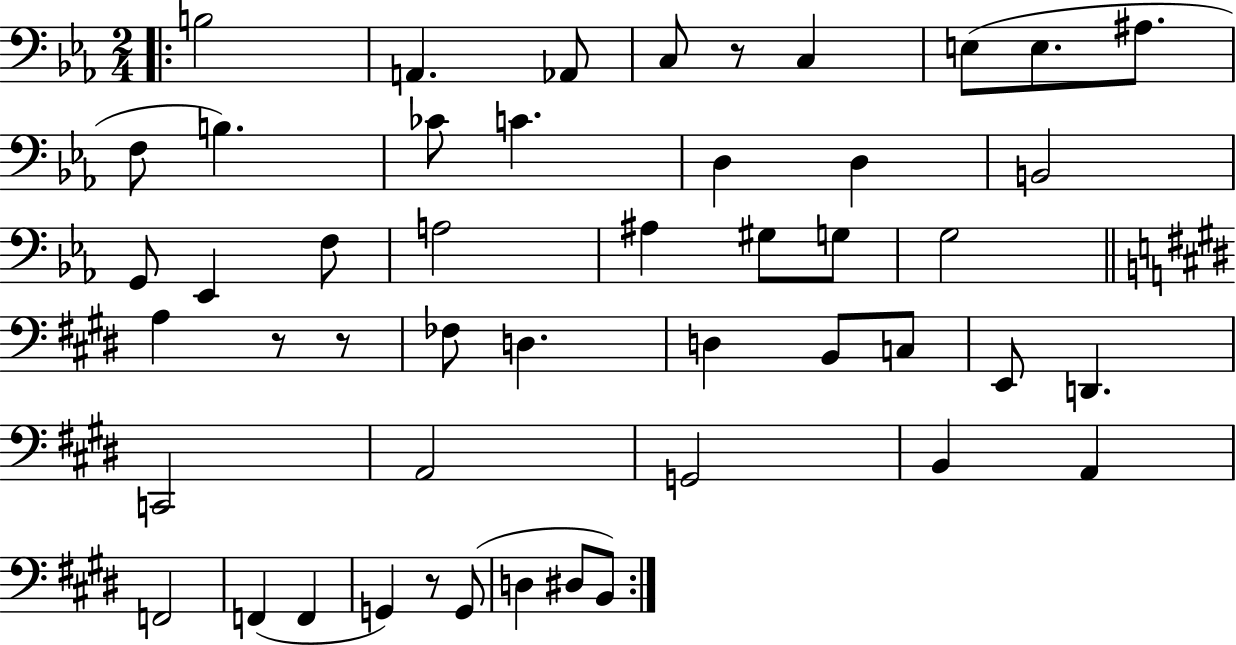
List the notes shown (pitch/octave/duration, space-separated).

B3/h A2/q. Ab2/e C3/e R/e C3/q E3/e E3/e. A#3/e. F3/e B3/q. Cb4/e C4/q. D3/q D3/q B2/h G2/e Eb2/q F3/e A3/h A#3/q G#3/e G3/e G3/h A3/q R/e R/e Fb3/e D3/q. D3/q B2/e C3/e E2/e D2/q. C2/h A2/h G2/h B2/q A2/q F2/h F2/q F2/q G2/q R/e G2/e D3/q D#3/e B2/e